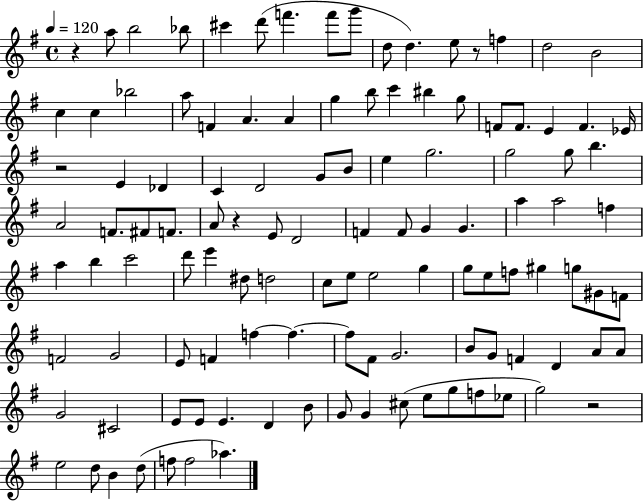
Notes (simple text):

R/q A5/e B5/h Bb5/e C#6/q D6/e F6/q. F6/e G6/e D5/e D5/q. E5/e R/e F5/q D5/h B4/h C5/q C5/q Bb5/h A5/e F4/q A4/q. A4/q G5/q B5/e C6/q B#5/q G5/e F4/e F4/e. E4/q F4/q. Eb4/s R/h E4/q Db4/q C4/q D4/h G4/e B4/e E5/q G5/h. G5/h G5/e B5/q. A4/h F4/e. F#4/e F4/e. A4/e R/q E4/e D4/h F4/q F4/e G4/q G4/q. A5/q A5/h F5/q A5/q B5/q C6/h D6/e E6/q D#5/e D5/h C5/e E5/e E5/h G5/q G5/e E5/e F5/e G#5/q G5/e G#4/e F4/e F4/h G4/h E4/e F4/q F5/q F5/q. F5/e F#4/e G4/h. B4/e G4/e F4/q D4/q A4/e A4/e G4/h C#4/h E4/e E4/e E4/q. D4/q B4/e G4/e G4/q C#5/e E5/e G5/e F5/e Eb5/e G5/h R/h E5/h D5/e B4/q D5/e F5/e F5/h Ab5/q.